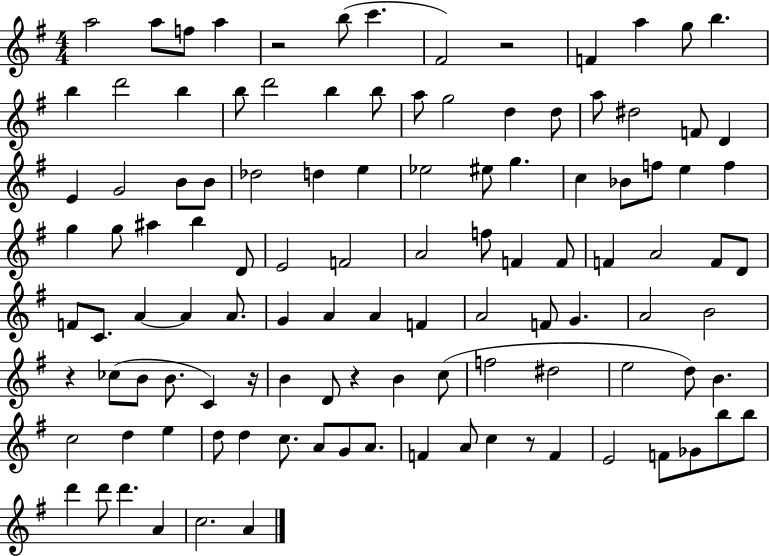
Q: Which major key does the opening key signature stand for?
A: G major